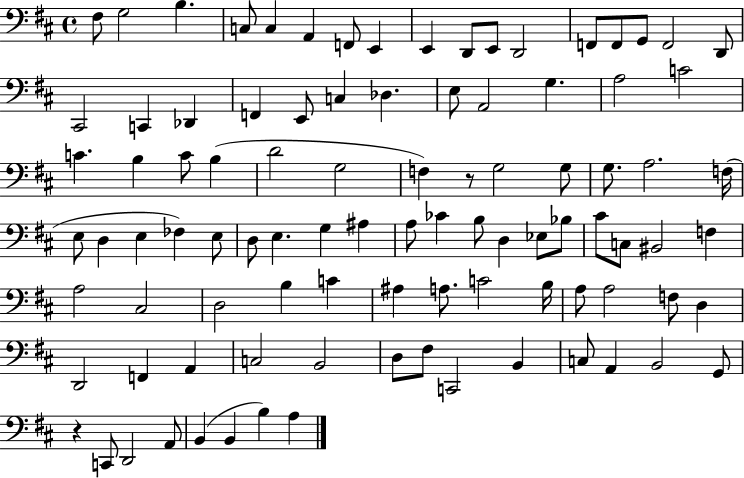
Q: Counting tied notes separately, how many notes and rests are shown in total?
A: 95